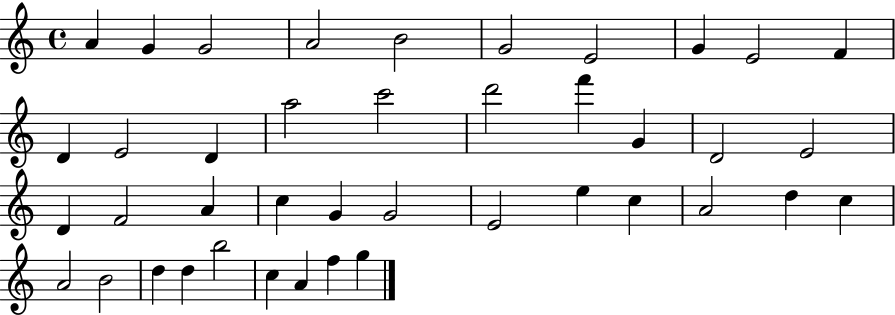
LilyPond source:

{
  \clef treble
  \time 4/4
  \defaultTimeSignature
  \key c \major
  a'4 g'4 g'2 | a'2 b'2 | g'2 e'2 | g'4 e'2 f'4 | \break d'4 e'2 d'4 | a''2 c'''2 | d'''2 f'''4 g'4 | d'2 e'2 | \break d'4 f'2 a'4 | c''4 g'4 g'2 | e'2 e''4 c''4 | a'2 d''4 c''4 | \break a'2 b'2 | d''4 d''4 b''2 | c''4 a'4 f''4 g''4 | \bar "|."
}